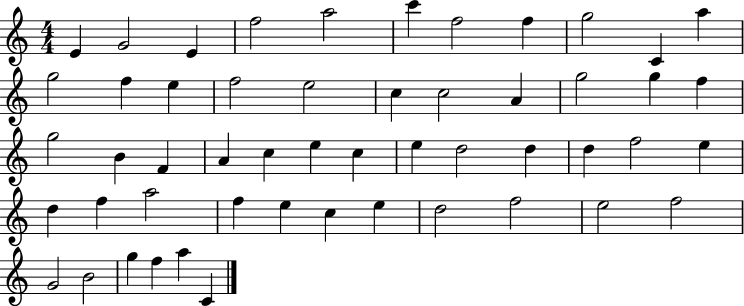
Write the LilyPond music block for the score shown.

{
  \clef treble
  \numericTimeSignature
  \time 4/4
  \key c \major
  e'4 g'2 e'4 | f''2 a''2 | c'''4 f''2 f''4 | g''2 c'4 a''4 | \break g''2 f''4 e''4 | f''2 e''2 | c''4 c''2 a'4 | g''2 g''4 f''4 | \break g''2 b'4 f'4 | a'4 c''4 e''4 c''4 | e''4 d''2 d''4 | d''4 f''2 e''4 | \break d''4 f''4 a''2 | f''4 e''4 c''4 e''4 | d''2 f''2 | e''2 f''2 | \break g'2 b'2 | g''4 f''4 a''4 c'4 | \bar "|."
}